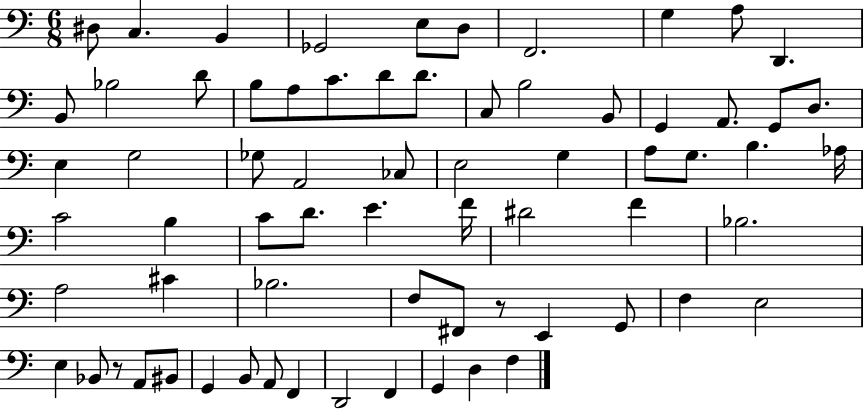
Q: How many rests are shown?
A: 2